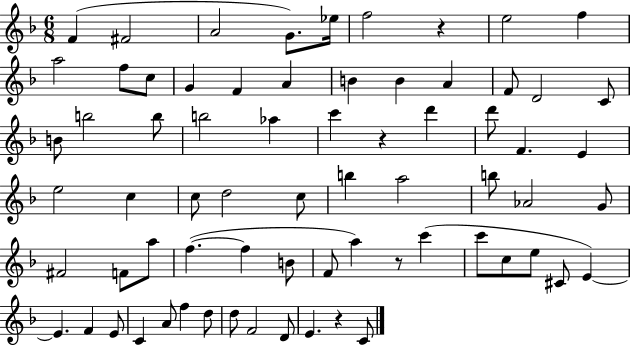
F4/q F#4/h A4/h G4/e. Eb5/s F5/h R/q E5/h F5/q A5/h F5/e C5/e G4/q F4/q A4/q B4/q B4/q A4/q F4/e D4/h C4/e B4/e B5/h B5/e B5/h Ab5/q C6/q R/q D6/q D6/e F4/q. E4/q E5/h C5/q C5/e D5/h C5/e B5/q A5/h B5/e Ab4/h G4/e F#4/h F4/e A5/e F5/q. F5/q B4/e F4/e A5/q R/e C6/q C6/e C5/e E5/e C#4/e E4/q E4/q. F4/q E4/e C4/q A4/e F5/q D5/e D5/e F4/h D4/e E4/q. R/q C4/e